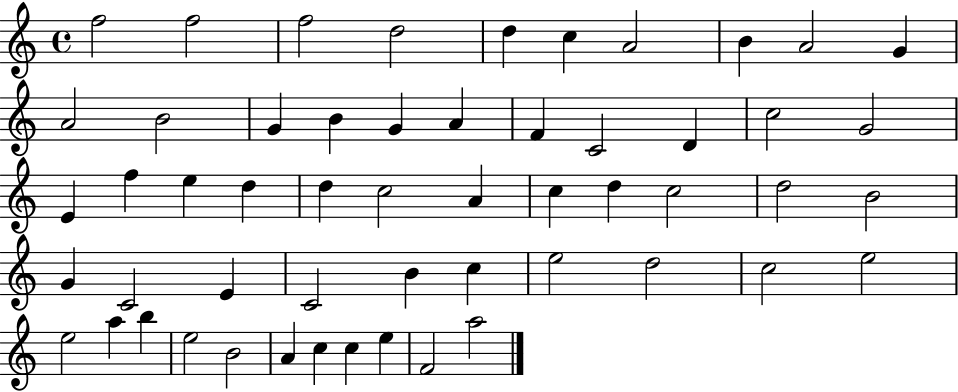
F5/h F5/h F5/h D5/h D5/q C5/q A4/h B4/q A4/h G4/q A4/h B4/h G4/q B4/q G4/q A4/q F4/q C4/h D4/q C5/h G4/h E4/q F5/q E5/q D5/q D5/q C5/h A4/q C5/q D5/q C5/h D5/h B4/h G4/q C4/h E4/q C4/h B4/q C5/q E5/h D5/h C5/h E5/h E5/h A5/q B5/q E5/h B4/h A4/q C5/q C5/q E5/q F4/h A5/h